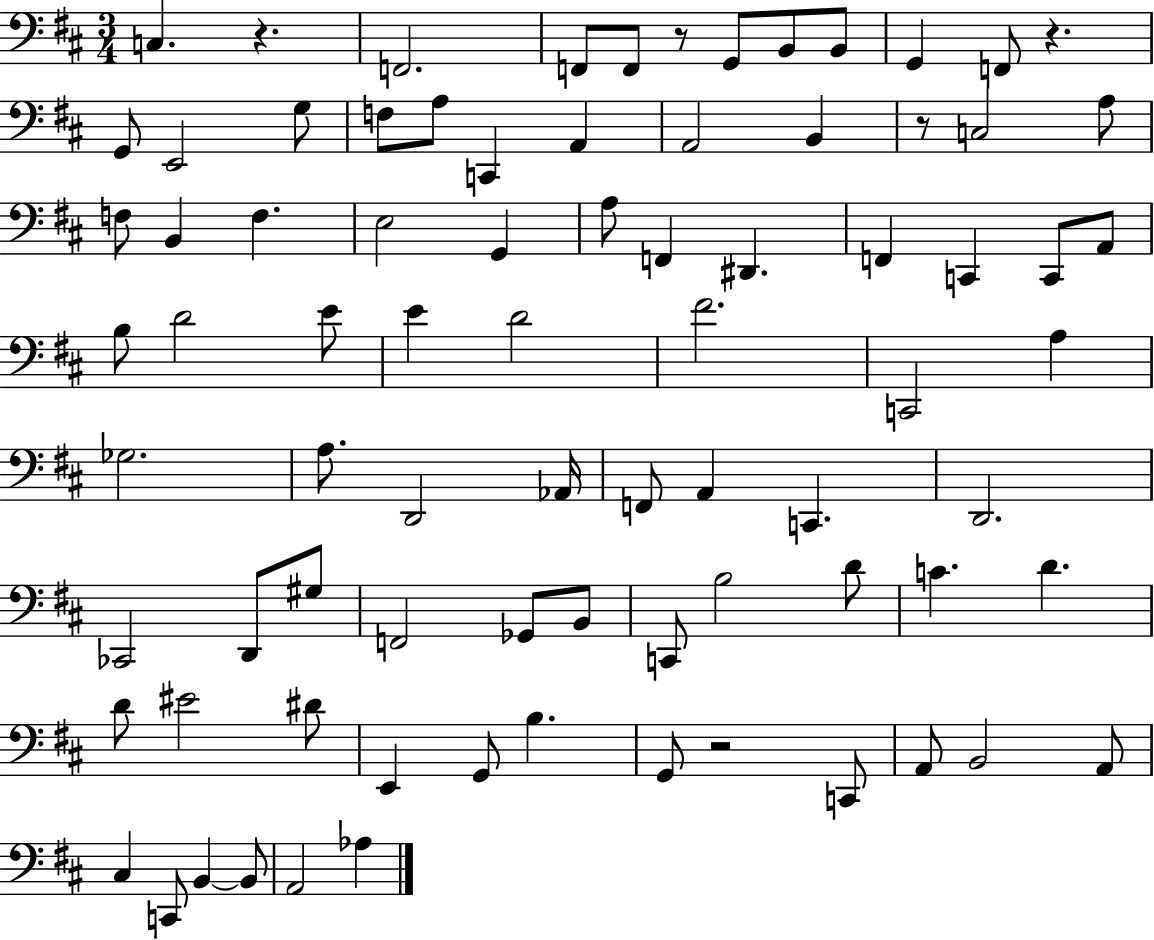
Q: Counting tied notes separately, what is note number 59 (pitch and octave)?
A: D4